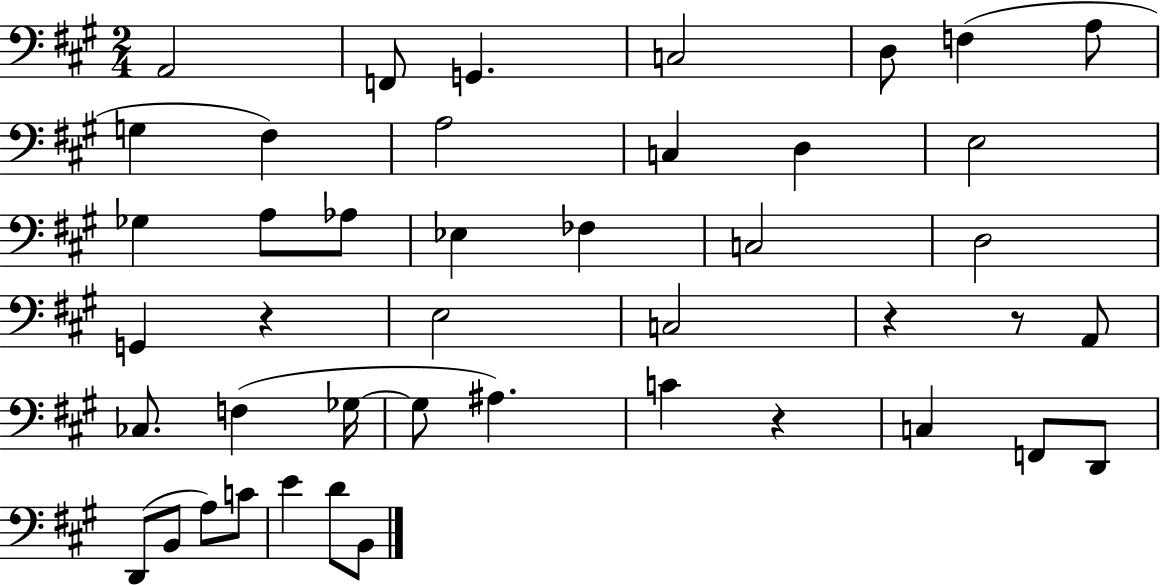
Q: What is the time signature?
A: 2/4